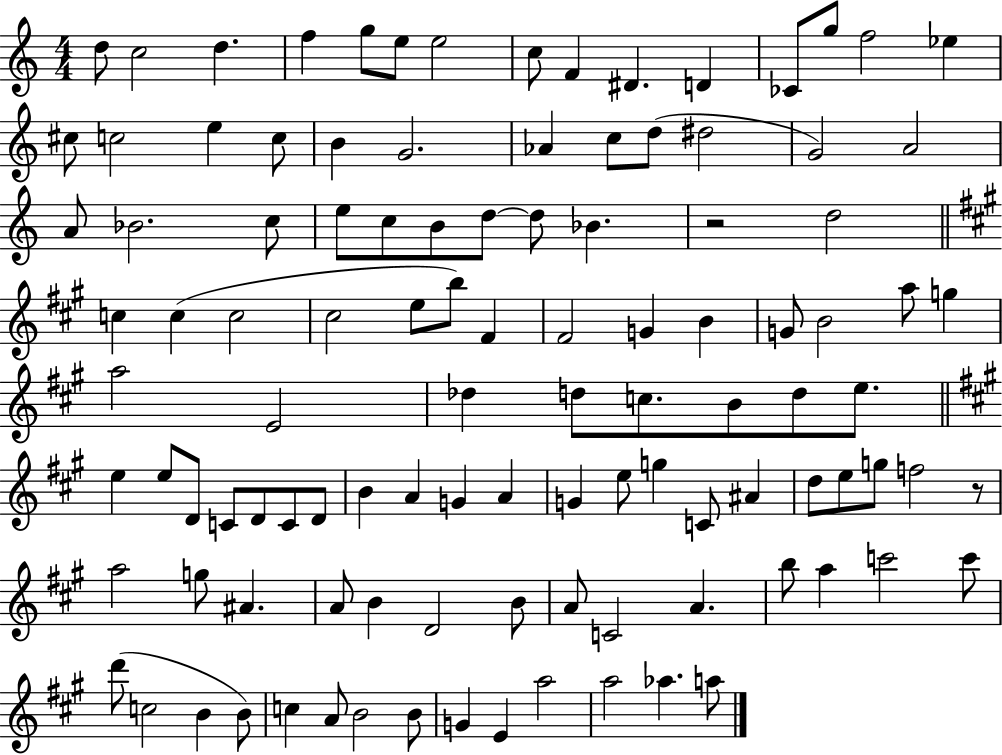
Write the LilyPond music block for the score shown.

{
  \clef treble
  \numericTimeSignature
  \time 4/4
  \key c \major
  d''8 c''2 d''4. | f''4 g''8 e''8 e''2 | c''8 f'4 dis'4. d'4 | ces'8 g''8 f''2 ees''4 | \break cis''8 c''2 e''4 c''8 | b'4 g'2. | aes'4 c''8 d''8( dis''2 | g'2) a'2 | \break a'8 bes'2. c''8 | e''8 c''8 b'8 d''8~ d''8 bes'4. | r2 d''2 | \bar "||" \break \key a \major c''4 c''4( c''2 | cis''2 e''8 b''8) fis'4 | fis'2 g'4 b'4 | g'8 b'2 a''8 g''4 | \break a''2 e'2 | des''4 d''8 c''8. b'8 d''8 e''8. | \bar "||" \break \key a \major e''4 e''8 d'8 c'8 d'8 c'8 d'8 | b'4 a'4 g'4 a'4 | g'4 e''8 g''4 c'8 ais'4 | d''8 e''8 g''8 f''2 r8 | \break a''2 g''8 ais'4. | a'8 b'4 d'2 b'8 | a'8 c'2 a'4. | b''8 a''4 c'''2 c'''8 | \break d'''8( c''2 b'4 b'8) | c''4 a'8 b'2 b'8 | g'4 e'4 a''2 | a''2 aes''4. a''8 | \break \bar "|."
}